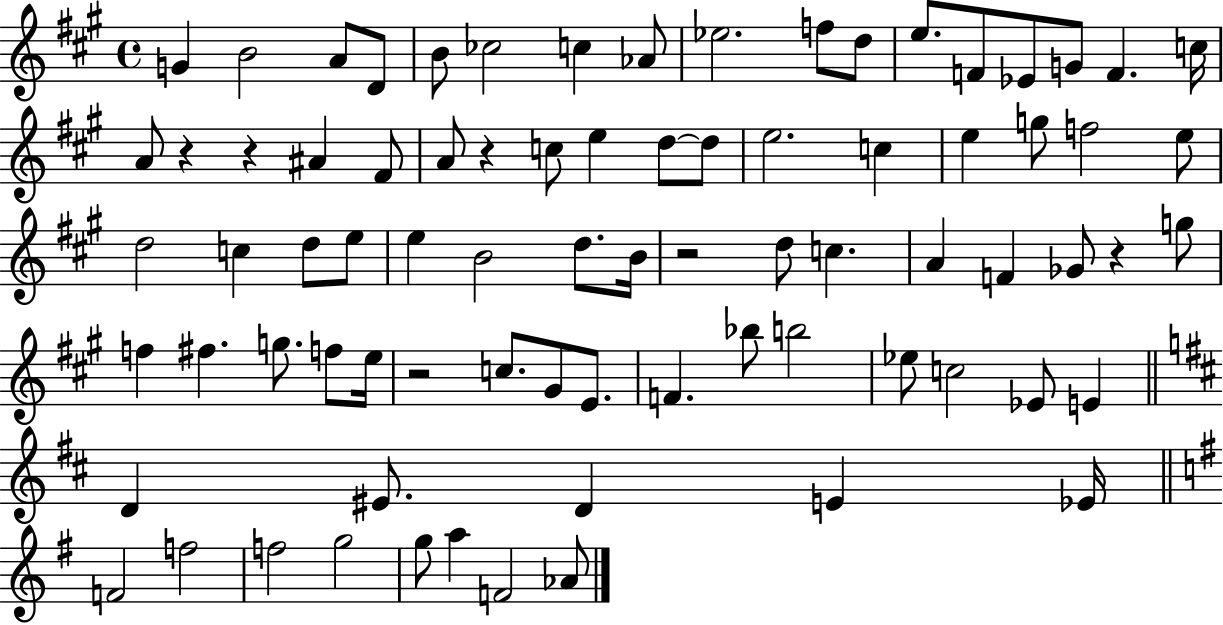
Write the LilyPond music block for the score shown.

{
  \clef treble
  \time 4/4
  \defaultTimeSignature
  \key a \major
  g'4 b'2 a'8 d'8 | b'8 ces''2 c''4 aes'8 | ees''2. f''8 d''8 | e''8. f'8 ees'8 g'8 f'4. c''16 | \break a'8 r4 r4 ais'4 fis'8 | a'8 r4 c''8 e''4 d''8~ d''8 | e''2. c''4 | e''4 g''8 f''2 e''8 | \break d''2 c''4 d''8 e''8 | e''4 b'2 d''8. b'16 | r2 d''8 c''4. | a'4 f'4 ges'8 r4 g''8 | \break f''4 fis''4. g''8. f''8 e''16 | r2 c''8. gis'8 e'8. | f'4. bes''8 b''2 | ees''8 c''2 ees'8 e'4 | \break \bar "||" \break \key b \minor d'4 eis'8. d'4 e'4 ees'16 | \bar "||" \break \key g \major f'2 f''2 | f''2 g''2 | g''8 a''4 f'2 aes'8 | \bar "|."
}